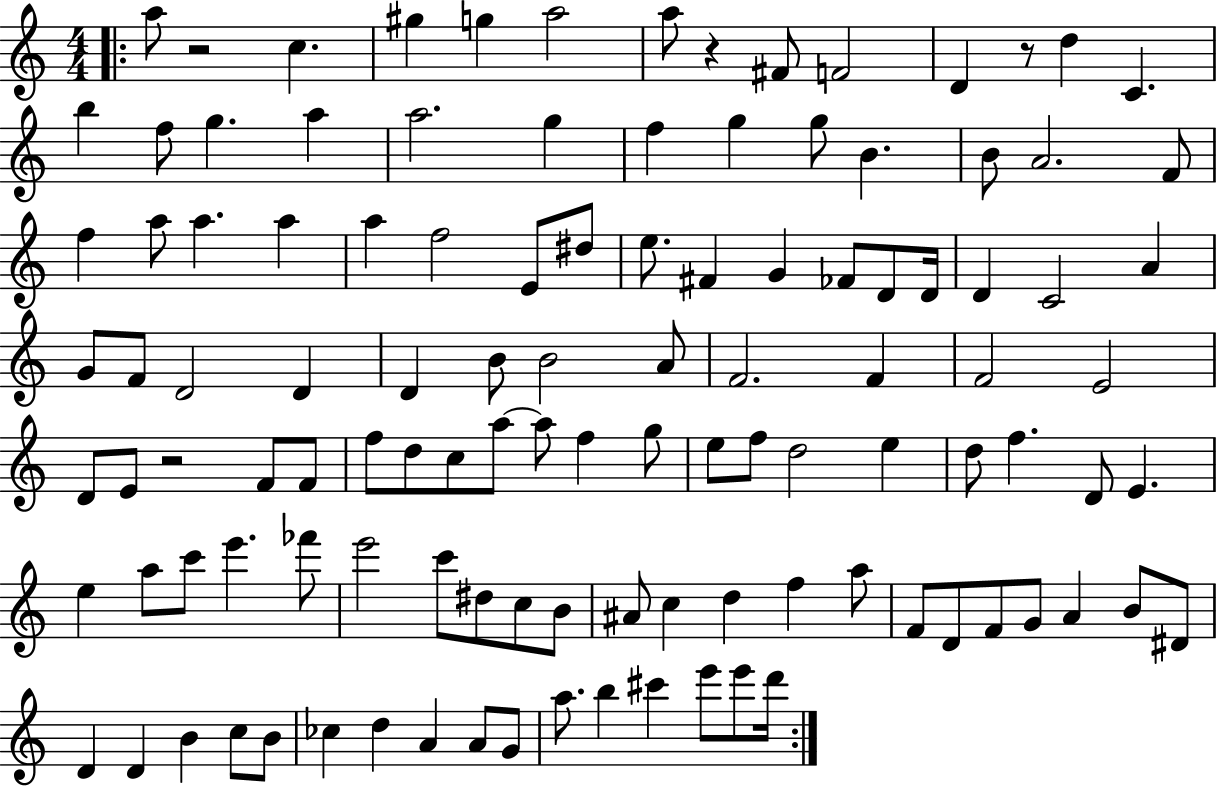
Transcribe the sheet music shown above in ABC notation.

X:1
T:
M:4/4
L:1/8
K:C
|: a z4 c3 | ^g2 =g2 a4 | a z2 ^F =F4 | D2 z d2 C3 |
b2 f g3 a2 | a6 g2 | f2 g2 g B3 | B A6 F |
f2 a a3 a2 | a2 f4 E ^d | e3/2 ^F2 G2 _F D D/2 | D2 C4 A2 |
G F D4 D2 | D2 B B4 A | F6 F2 | F4 E4 |
D E z4 F F | f d c a- a f2 g | e f d4 e2 | d f3 D E3 |
e2 a c' e'3 _f' | e'4 c' ^d c B | ^A c2 d2 f2 =a | F D F G A2 B ^D |
D2 D2 B2 c B | _c2 d2 A2 A G | a3/2 b2 ^c'2 e' e' d'/2 :|